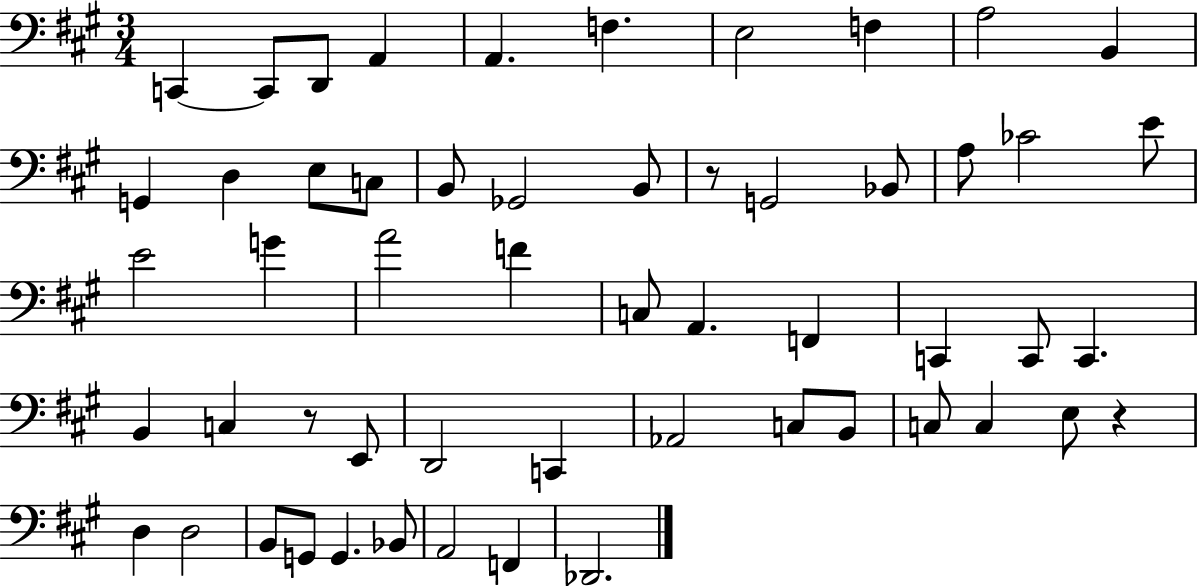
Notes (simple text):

C2/q C2/e D2/e A2/q A2/q. F3/q. E3/h F3/q A3/h B2/q G2/q D3/q E3/e C3/e B2/e Gb2/h B2/e R/e G2/h Bb2/e A3/e Cb4/h E4/e E4/h G4/q A4/h F4/q C3/e A2/q. F2/q C2/q C2/e C2/q. B2/q C3/q R/e E2/e D2/h C2/q Ab2/h C3/e B2/e C3/e C3/q E3/e R/q D3/q D3/h B2/e G2/e G2/q. Bb2/e A2/h F2/q Db2/h.